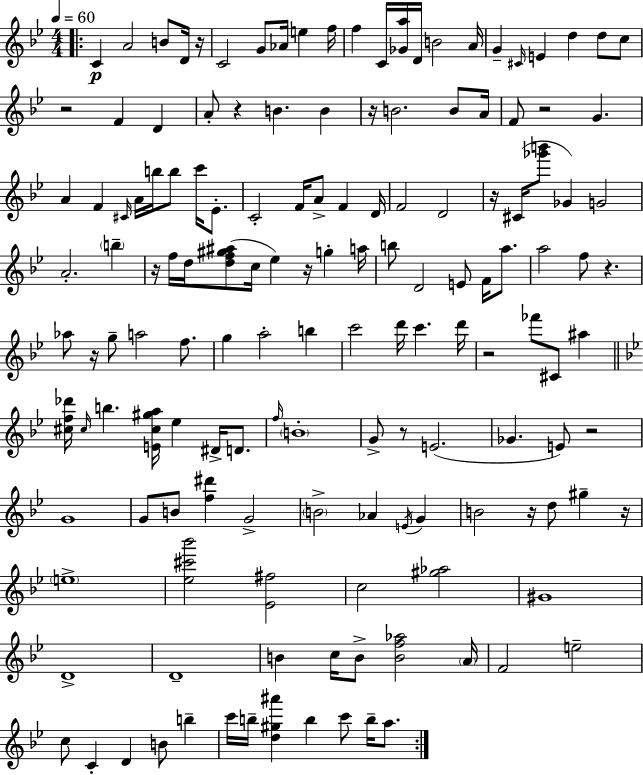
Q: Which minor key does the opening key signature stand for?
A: G minor